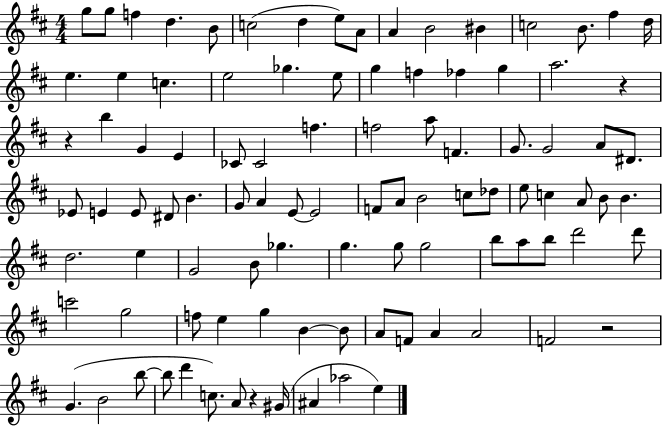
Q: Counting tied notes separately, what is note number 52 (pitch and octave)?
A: B4